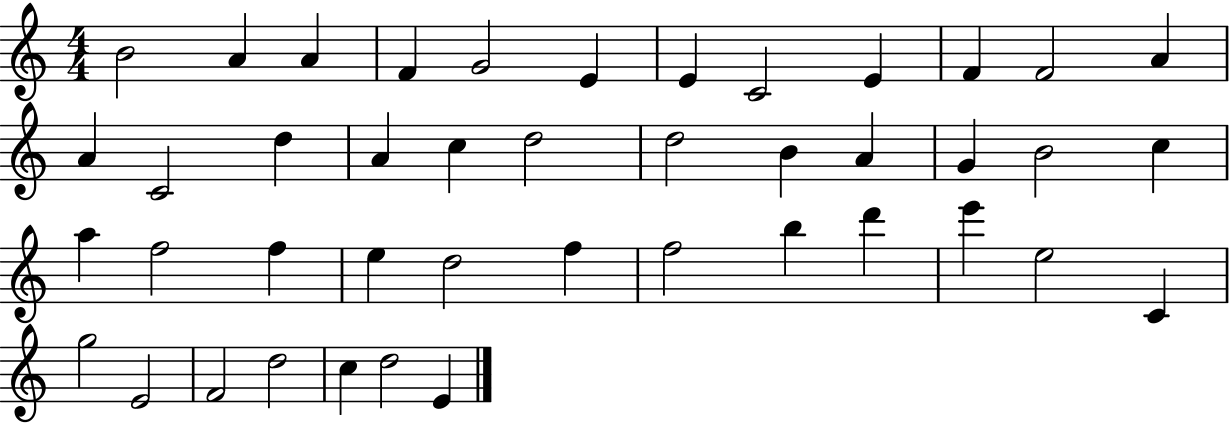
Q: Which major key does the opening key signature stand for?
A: C major